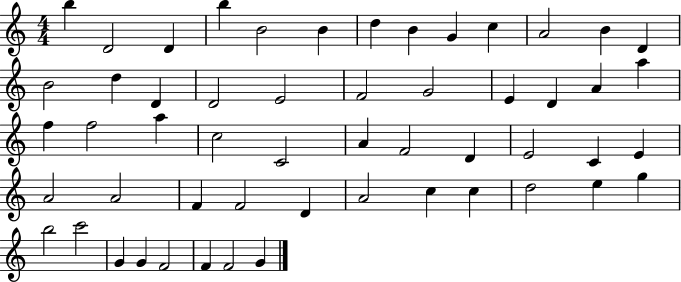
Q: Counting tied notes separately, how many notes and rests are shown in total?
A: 54